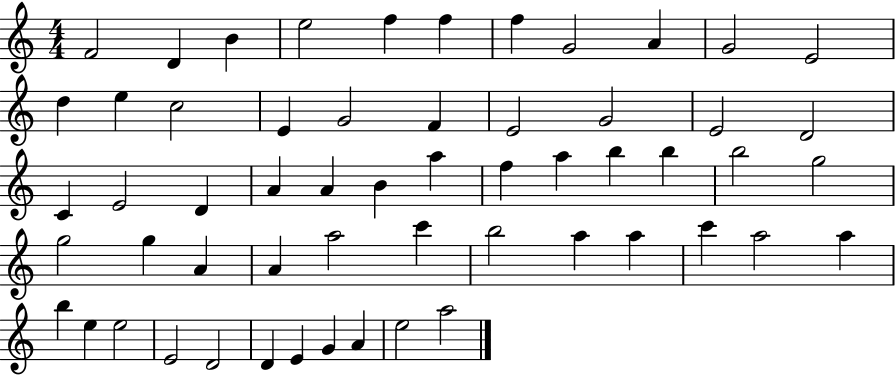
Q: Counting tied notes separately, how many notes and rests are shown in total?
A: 57